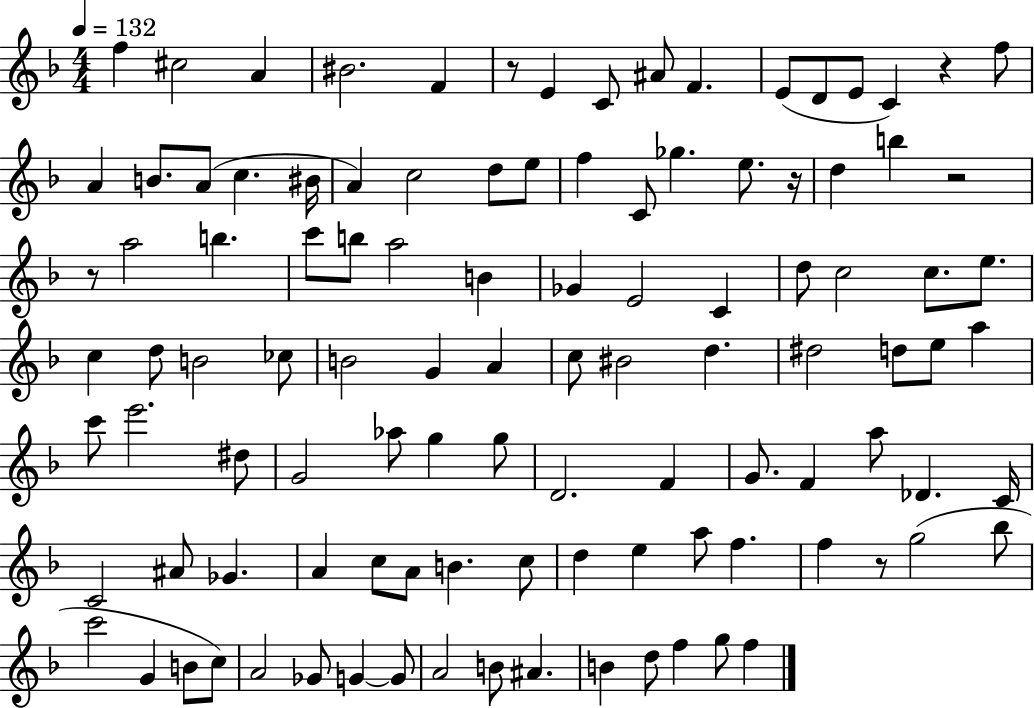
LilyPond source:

{
  \clef treble
  \numericTimeSignature
  \time 4/4
  \key f \major
  \tempo 4 = 132
  f''4 cis''2 a'4 | bis'2. f'4 | r8 e'4 c'8 ais'8 f'4. | e'8( d'8 e'8 c'4) r4 f''8 | \break a'4 b'8. a'8( c''4. bis'16 | a'4) c''2 d''8 e''8 | f''4 c'8 ges''4. e''8. r16 | d''4 b''4 r2 | \break r8 a''2 b''4. | c'''8 b''8 a''2 b'4 | ges'4 e'2 c'4 | d''8 c''2 c''8. e''8. | \break c''4 d''8 b'2 ces''8 | b'2 g'4 a'4 | c''8 bis'2 d''4. | dis''2 d''8 e''8 a''4 | \break c'''8 e'''2. dis''8 | g'2 aes''8 g''4 g''8 | d'2. f'4 | g'8. f'4 a''8 des'4. c'16 | \break c'2 ais'8 ges'4. | a'4 c''8 a'8 b'4. c''8 | d''4 e''4 a''8 f''4. | f''4 r8 g''2( bes''8 | \break c'''2 g'4 b'8 c''8) | a'2 ges'8 g'4~ g'8 | a'2 b'8 ais'4. | b'4 d''8 f''4 g''8 f''4 | \break \bar "|."
}